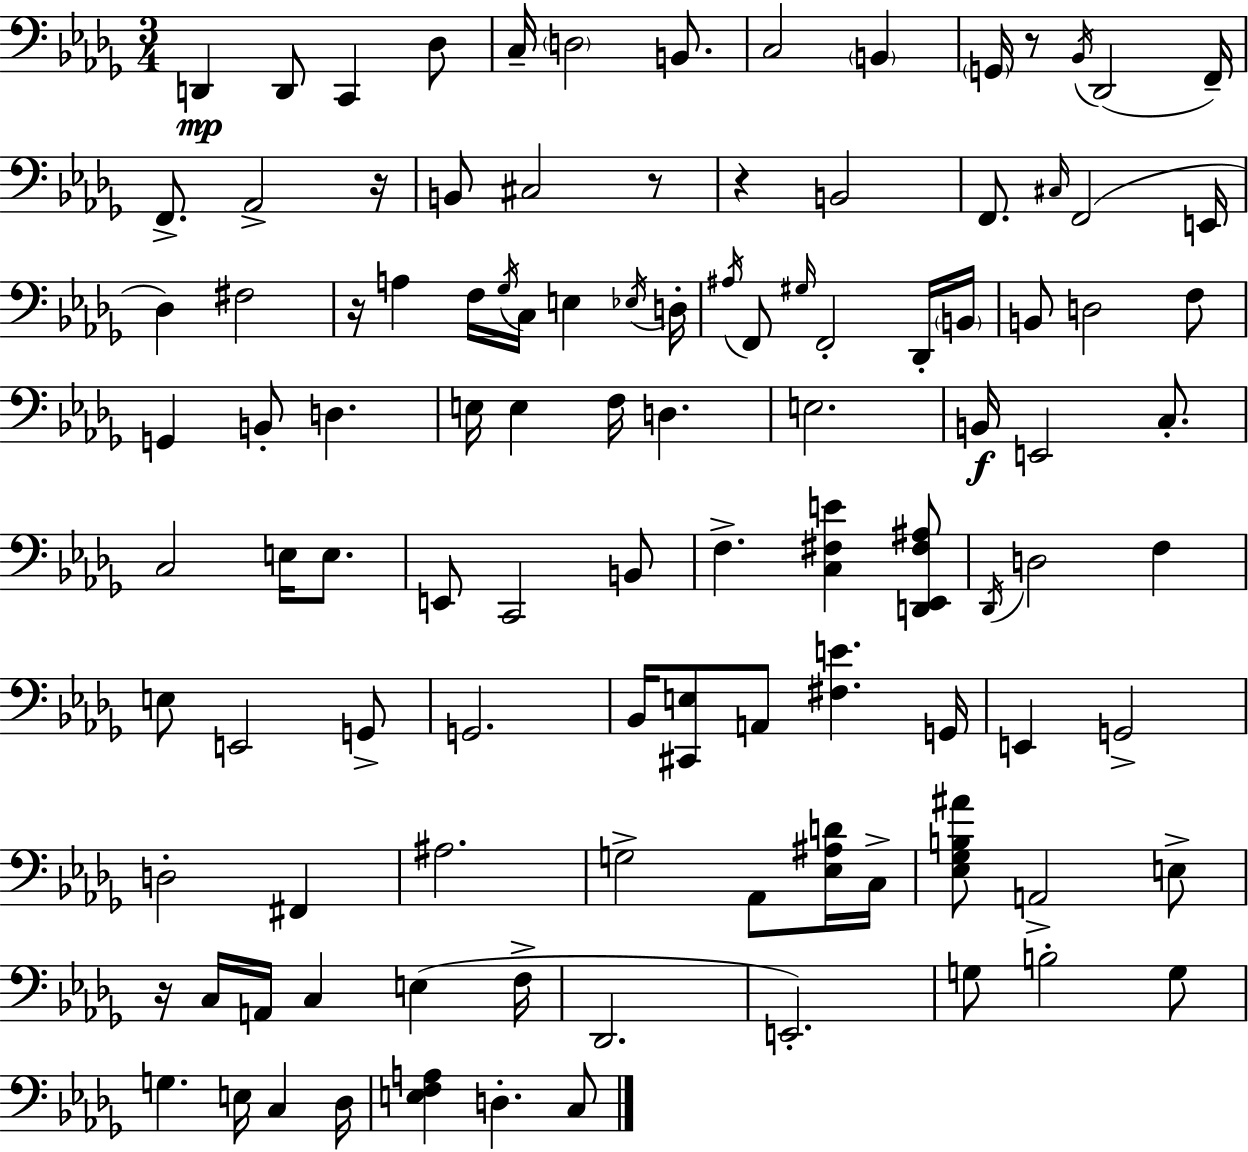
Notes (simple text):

D2/q D2/e C2/q Db3/e C3/s D3/h B2/e. C3/h B2/q G2/s R/e {Bb2/s} Db2/h F2/s F2/e. Ab2/h R/s B2/e C#3/h R/e R/q B2/h F2/e. {C#3/s} F2/h E2/s Db3/q F#3/h R/s A3/q F3/s {Gb3/s} C3/s E3/q {Eb3/s} D3/s {A#3/s} F2/e {G#3/s} F2/h Db2/s B2/s B2/e D3/h F3/e G2/q B2/e D3/q. E3/s E3/q F3/s D3/q. E3/h. B2/s E2/h C3/e. C3/h E3/s E3/e. E2/e C2/h B2/e F3/q. [C3,F#3,E4]/q [D2,Eb2,F#3,A#3]/e {Db2/s} D3/h F3/q E3/e E2/h G2/e G2/h. Bb2/s [C#2,E3]/e A2/e [F#3,E4]/q. G2/s E2/q G2/h D3/h F#2/q A#3/h. G3/h Ab2/e [Eb3,A#3,D4]/s C3/s [Eb3,Gb3,B3,A#4]/e A2/h E3/e R/s C3/s A2/s C3/q E3/q F3/s Db2/h. E2/h. G3/e B3/h G3/e G3/q. E3/s C3/q Db3/s [E3,F3,A3]/q D3/q. C3/e